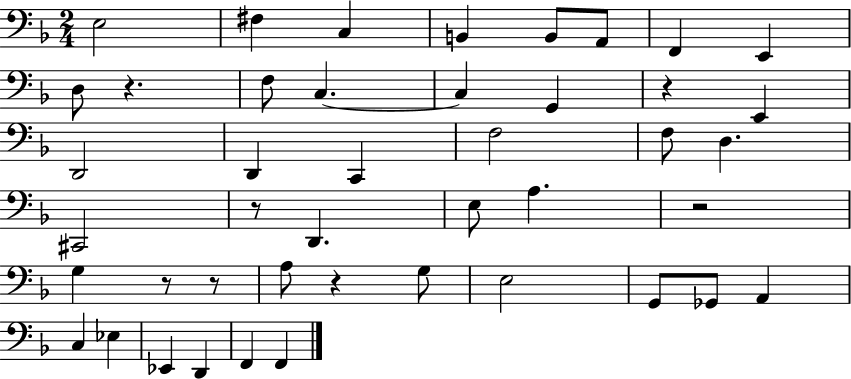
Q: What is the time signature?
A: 2/4